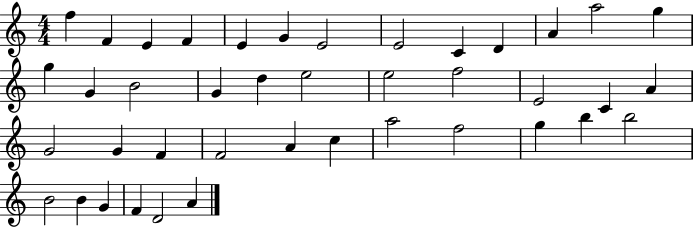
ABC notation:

X:1
T:
M:4/4
L:1/8
K:C
f2 F2 E2 F2 | E2 G2 E4 | E4 C2 D2 | A2 a4 g2 |
g2 G2 B4 | G2 d2 e4 | e4 f4 | E4 C2 A2 |
G4 G2 F2 | F4 A2 c2 | a4 f4 | g2 b2 b4 |
B4 B2 G2 | F2 D4 A2 |]